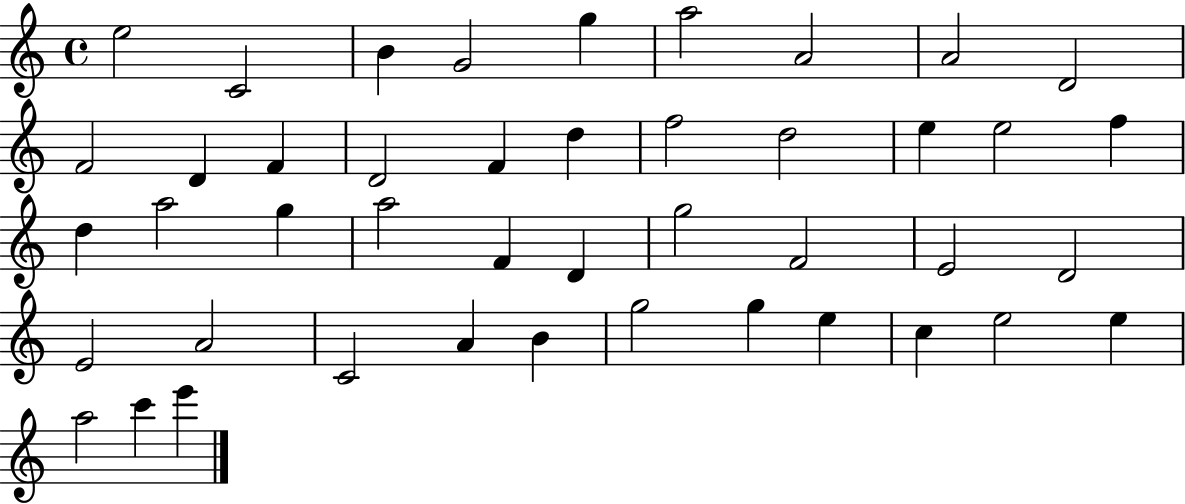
E5/h C4/h B4/q G4/h G5/q A5/h A4/h A4/h D4/h F4/h D4/q F4/q D4/h F4/q D5/q F5/h D5/h E5/q E5/h F5/q D5/q A5/h G5/q A5/h F4/q D4/q G5/h F4/h E4/h D4/h E4/h A4/h C4/h A4/q B4/q G5/h G5/q E5/q C5/q E5/h E5/q A5/h C6/q E6/q